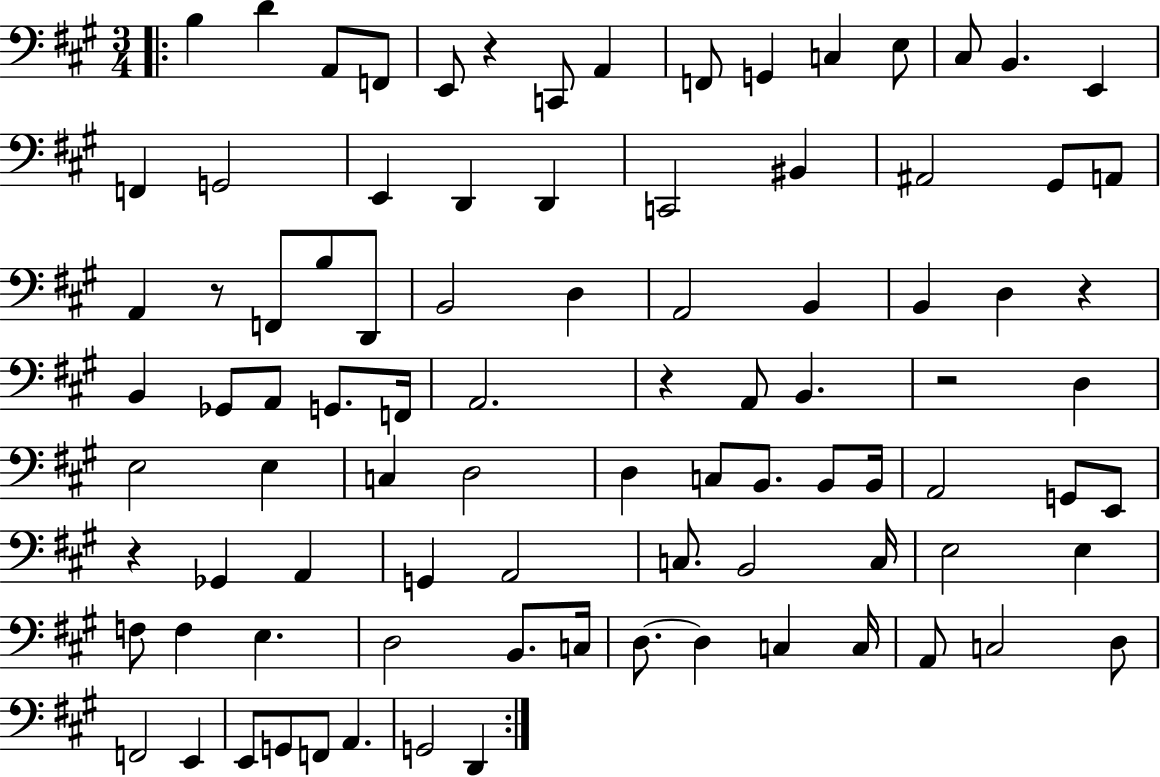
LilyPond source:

{
  \clef bass
  \numericTimeSignature
  \time 3/4
  \key a \major
  \repeat volta 2 { \bar ".|:" b4 d'4 a,8 f,8 | e,8 r4 c,8 a,4 | f,8 g,4 c4 e8 | cis8 b,4. e,4 | \break f,4 g,2 | e,4 d,4 d,4 | c,2 bis,4 | ais,2 gis,8 a,8 | \break a,4 r8 f,8 b8 d,8 | b,2 d4 | a,2 b,4 | b,4 d4 r4 | \break b,4 ges,8 a,8 g,8. f,16 | a,2. | r4 a,8 b,4. | r2 d4 | \break e2 e4 | c4 d2 | d4 c8 b,8. b,8 b,16 | a,2 g,8 e,8 | \break r4 ges,4 a,4 | g,4 a,2 | c8. b,2 c16 | e2 e4 | \break f8 f4 e4. | d2 b,8. c16 | d8.~ d4 c4 c16 | a,8 c2 d8 | \break f,2 e,4 | e,8 g,8 f,8 a,4. | g,2 d,4 | }
}